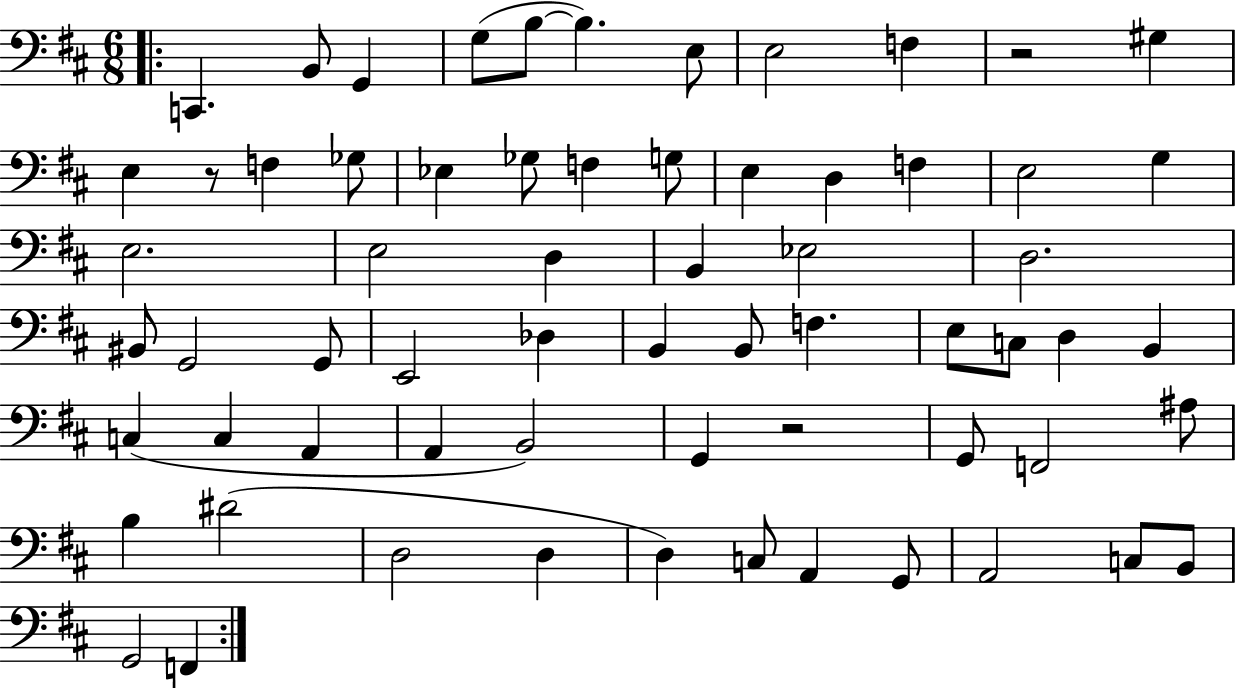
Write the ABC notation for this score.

X:1
T:
M:6/8
L:1/8
K:D clef=bass
|: =C,,3 B,, G,,2 | (G, B,- B,3) E, | E,4 =F,2 | z4 ^G,2 |
E,2 z =F,2 _G, | _E,2 _G, =F,2 =G, | E,2 D,2 =F,2 | E,4 G,2 |
E,6 | E,4 D,2 | B,,2 _E,4 | D,6 |
^B,, G,,4 G,, | E,,4 _D,2 | B,,2 B,, =F,3 | E, =C, D,2 B,,2 |
(=C,2 =C,2 A,,2 | A,,2 B,,4) | G,,2 z4 | G,, =F,,4 ^A, |
B,2 (^D4 | D,4 D,2 | D,2) =C, A,,2 G,, | A,,4 =C, B,, |
G,,4 =F,,2 :|